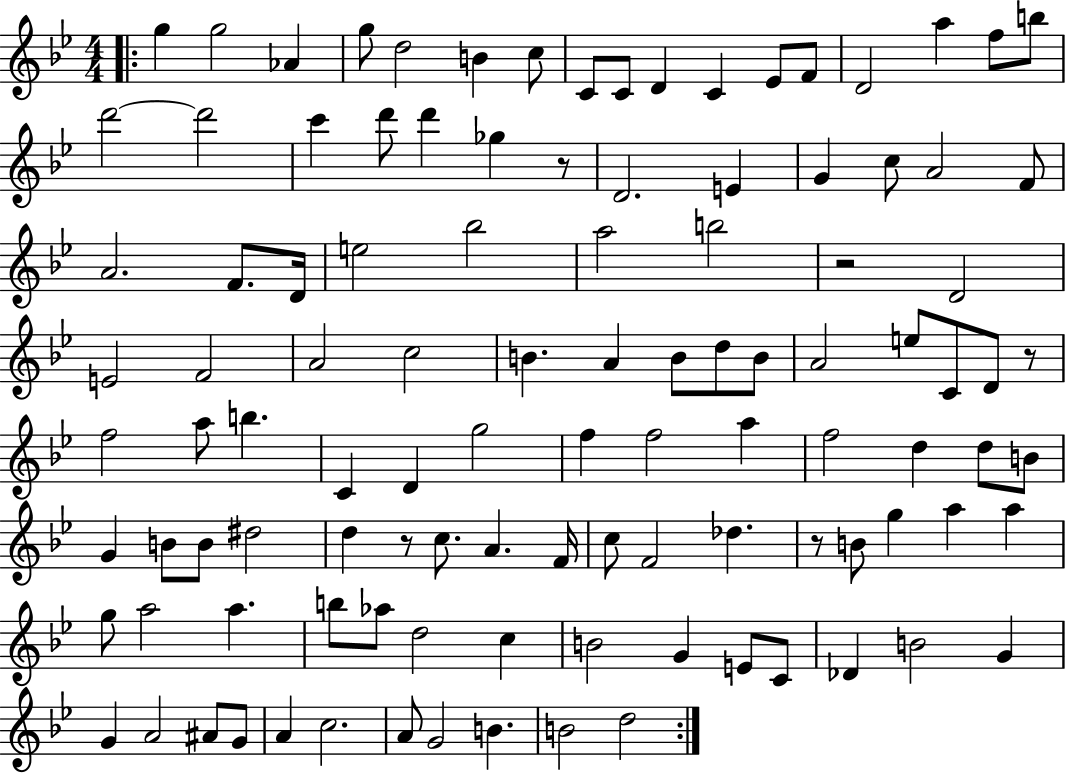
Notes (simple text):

G5/q G5/h Ab4/q G5/e D5/h B4/q C5/e C4/e C4/e D4/q C4/q Eb4/e F4/e D4/h A5/q F5/e B5/e D6/h D6/h C6/q D6/e D6/q Gb5/q R/e D4/h. E4/q G4/q C5/e A4/h F4/e A4/h. F4/e. D4/s E5/h Bb5/h A5/h B5/h R/h D4/h E4/h F4/h A4/h C5/h B4/q. A4/q B4/e D5/e B4/e A4/h E5/e C4/e D4/e R/e F5/h A5/e B5/q. C4/q D4/q G5/h F5/q F5/h A5/q F5/h D5/q D5/e B4/e G4/q B4/e B4/e D#5/h D5/q R/e C5/e. A4/q. F4/s C5/e F4/h Db5/q. R/e B4/e G5/q A5/q A5/q G5/e A5/h A5/q. B5/e Ab5/e D5/h C5/q B4/h G4/q E4/e C4/e Db4/q B4/h G4/q G4/q A4/h A#4/e G4/e A4/q C5/h. A4/e G4/h B4/q. B4/h D5/h